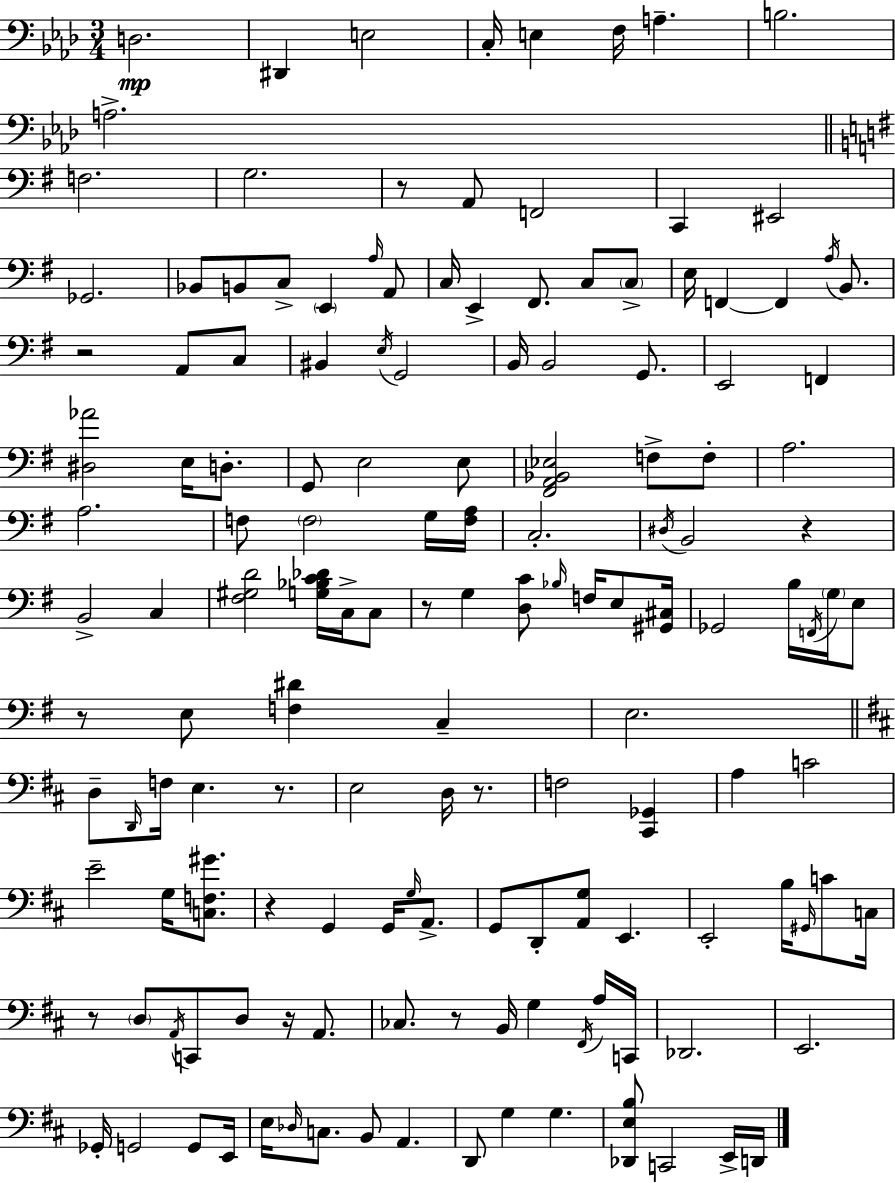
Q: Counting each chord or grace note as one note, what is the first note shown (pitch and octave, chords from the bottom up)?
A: D3